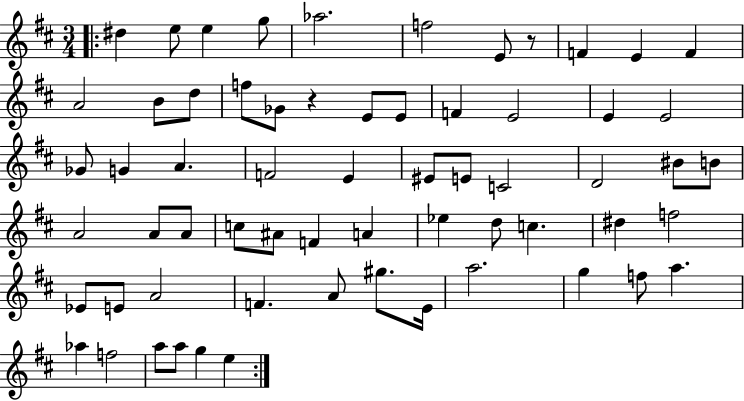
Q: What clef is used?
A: treble